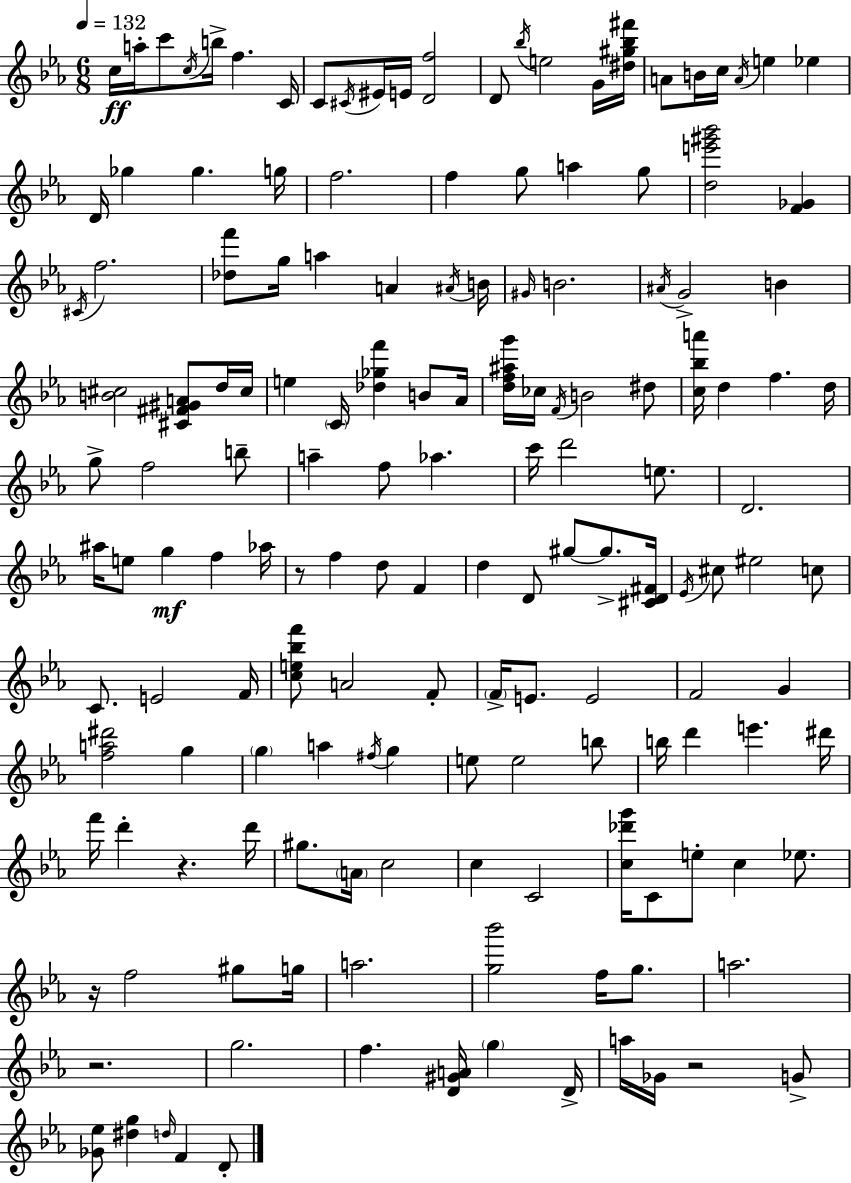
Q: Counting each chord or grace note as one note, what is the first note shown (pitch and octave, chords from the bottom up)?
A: C5